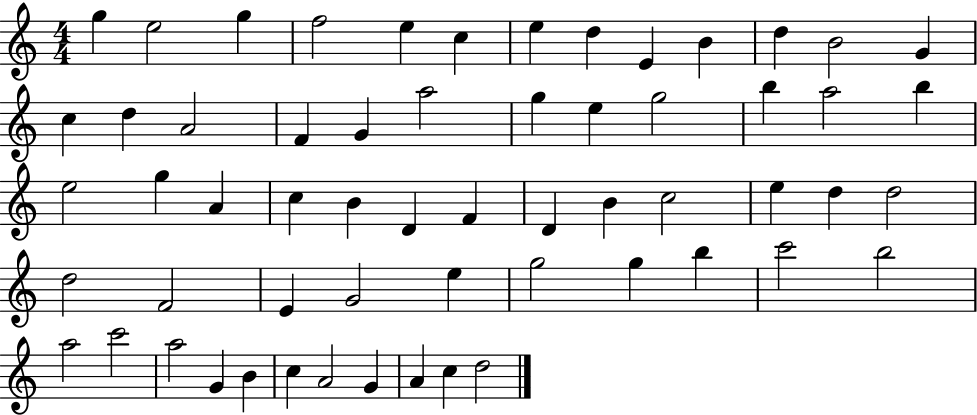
{
  \clef treble
  \numericTimeSignature
  \time 4/4
  \key c \major
  g''4 e''2 g''4 | f''2 e''4 c''4 | e''4 d''4 e'4 b'4 | d''4 b'2 g'4 | \break c''4 d''4 a'2 | f'4 g'4 a''2 | g''4 e''4 g''2 | b''4 a''2 b''4 | \break e''2 g''4 a'4 | c''4 b'4 d'4 f'4 | d'4 b'4 c''2 | e''4 d''4 d''2 | \break d''2 f'2 | e'4 g'2 e''4 | g''2 g''4 b''4 | c'''2 b''2 | \break a''2 c'''2 | a''2 g'4 b'4 | c''4 a'2 g'4 | a'4 c''4 d''2 | \break \bar "|."
}